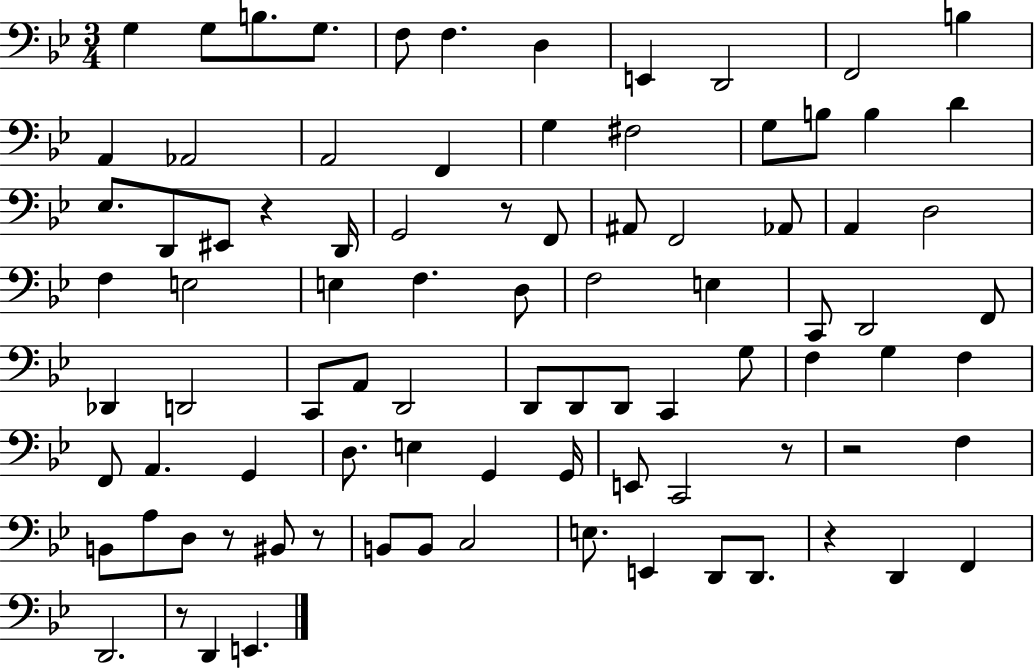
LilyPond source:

{
  \clef bass
  \numericTimeSignature
  \time 3/4
  \key bes \major
  g4 g8 b8. g8. | f8 f4. d4 | e,4 d,2 | f,2 b4 | \break a,4 aes,2 | a,2 f,4 | g4 fis2 | g8 b8 b4 d'4 | \break ees8. d,8 eis,8 r4 d,16 | g,2 r8 f,8 | ais,8 f,2 aes,8 | a,4 d2 | \break f4 e2 | e4 f4. d8 | f2 e4 | c,8 d,2 f,8 | \break des,4 d,2 | c,8 a,8 d,2 | d,8 d,8 d,8 c,4 g8 | f4 g4 f4 | \break f,8 a,4. g,4 | d8. e4 g,4 g,16 | e,8 c,2 r8 | r2 f4 | \break b,8 a8 d8 r8 bis,8 r8 | b,8 b,8 c2 | e8. e,4 d,8 d,8. | r4 d,4 f,4 | \break d,2. | r8 d,4 e,4. | \bar "|."
}